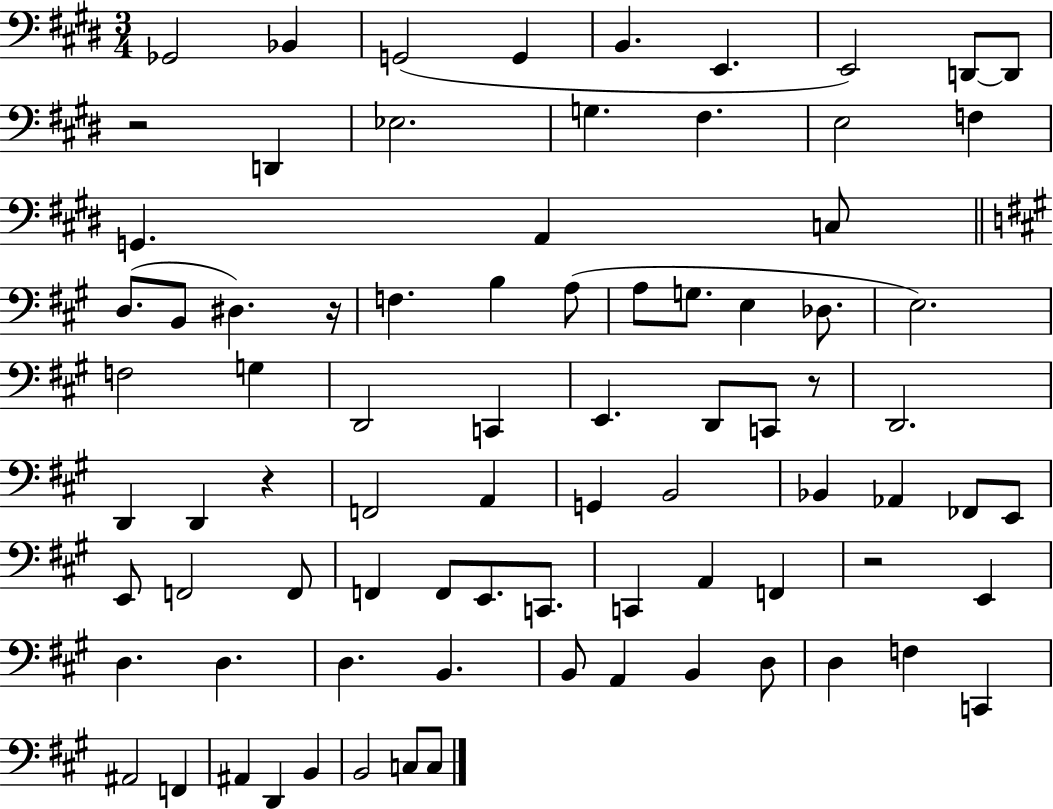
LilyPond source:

{
  \clef bass
  \numericTimeSignature
  \time 3/4
  \key e \major
  ges,2 bes,4 | g,2( g,4 | b,4. e,4. | e,2) d,8~ d,8 | \break r2 d,4 | ees2. | g4. fis4. | e2 f4 | \break g,4. a,4 c8 | \bar "||" \break \key a \major d8.( b,8 dis4.) r16 | f4. b4 a8( | a8 g8. e4 des8. | e2.) | \break f2 g4 | d,2 c,4 | e,4. d,8 c,8 r8 | d,2. | \break d,4 d,4 r4 | f,2 a,4 | g,4 b,2 | bes,4 aes,4 fes,8 e,8 | \break e,8 f,2 f,8 | f,4 f,8 e,8. c,8. | c,4 a,4 f,4 | r2 e,4 | \break d4. d4. | d4. b,4. | b,8 a,4 b,4 d8 | d4 f4 c,4 | \break ais,2 f,4 | ais,4 d,4 b,4 | b,2 c8 c8 | \bar "|."
}